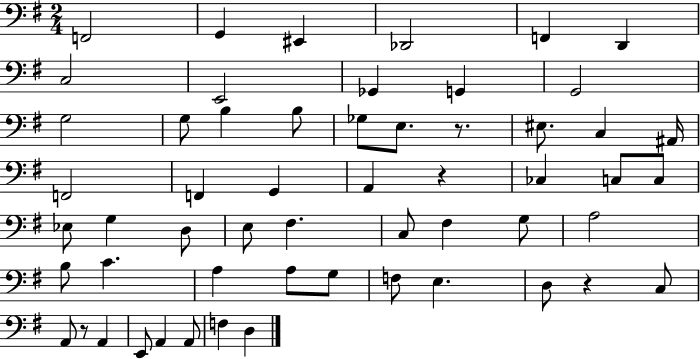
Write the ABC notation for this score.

X:1
T:
M:2/4
L:1/8
K:G clef=bass
=F,,4 | G,,2 ^E,,2 | _D,,4 | =F,,2 D,,2 |
C,4 | E,,4 | _G,,2 =G,,2 | G,,4 |
G,4 | G, B,2 B, | _G, E,3/2 z3/2 | ^E,3/2 C,2 ^A,,/2 |
=F,,4 | =F,,2 G,,2 | A,,2 z2 | _C,2 =C, =C, |
_E, G,2 D, | E, F,3 | C, F,2 G, | A,4 |
B, C3 | A,2 A, G, | =F, E,3 | D, z2 C, |
A,, z A,,2 | E,, A,,2 A,, | =F,2 D,2 |]